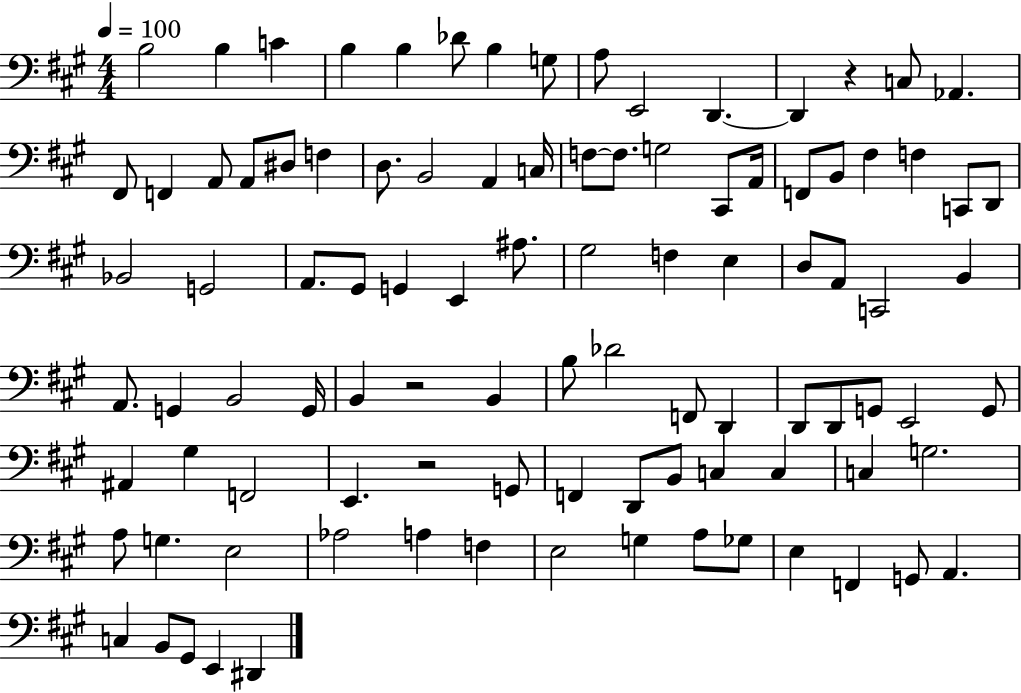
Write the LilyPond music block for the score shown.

{
  \clef bass
  \numericTimeSignature
  \time 4/4
  \key a \major
  \tempo 4 = 100
  b2 b4 c'4 | b4 b4 des'8 b4 g8 | a8 e,2 d,4.~ | d,4 r4 c8 aes,4. | \break fis,8 f,4 a,8 a,8 dis8 f4 | d8. b,2 a,4 c16 | f8~ f8. g2 cis,8 a,16 | f,8 b,8 fis4 f4 c,8 d,8 | \break bes,2 g,2 | a,8. gis,8 g,4 e,4 ais8. | gis2 f4 e4 | d8 a,8 c,2 b,4 | \break a,8. g,4 b,2 g,16 | b,4 r2 b,4 | b8 des'2 f,8 d,4 | d,8 d,8 g,8 e,2 g,8 | \break ais,4 gis4 f,2 | e,4. r2 g,8 | f,4 d,8 b,8 c4 c4 | c4 g2. | \break a8 g4. e2 | aes2 a4 f4 | e2 g4 a8 ges8 | e4 f,4 g,8 a,4. | \break c4 b,8 gis,8 e,4 dis,4 | \bar "|."
}